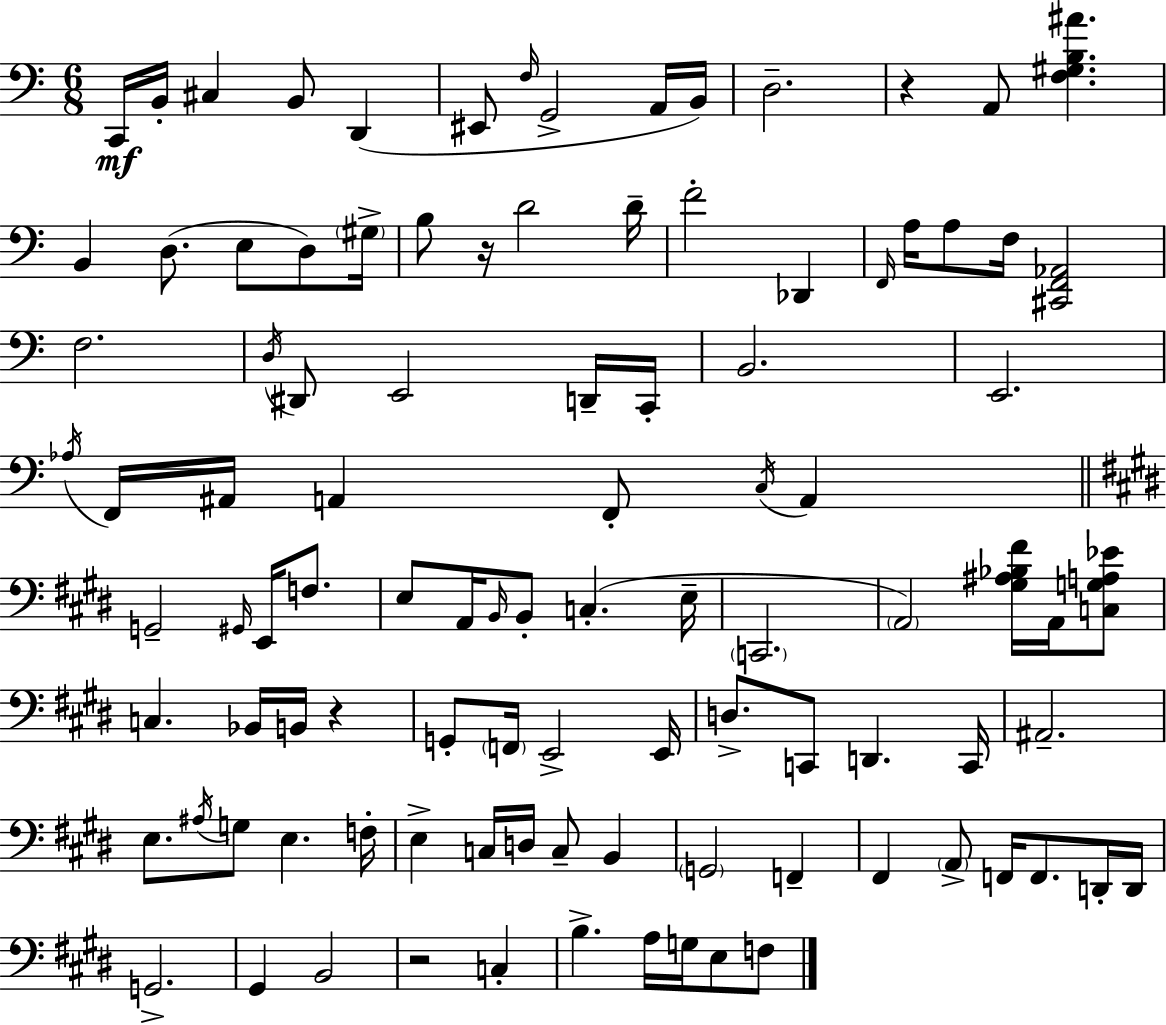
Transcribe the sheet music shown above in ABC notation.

X:1
T:
M:6/8
L:1/8
K:Am clef=bass
!mf!C,,/2 .B,,/2 ^C,2 B,, (D,,2 | ^E,, {F,/2} !accent!G,,4 A,,/2 B,,/2) | !tenuto!D,6 | z2 A,, [F,^G,B,^A]3 |
B,,2 (D,3/2 E, D,) !accent!^G,/2 | B, z/2 D4 !tenuto!D/2 | .F4 _D,,2 | {F,,/2} A,/2 A, F,/2 [^C,,F,,_A,,]4 |
F,6 | {/D,/2} ^D,, E,,4 !tenuto!=D,,/2 .C,,/2 | B,,6 | E,,6 |
{/_A,/2} F,,/2 ^A,,/2 =A,,2 .F,, {/C,/2} =A,,2 ||
K:E clef=bass
!tenuto!=G,,4 {^G,,/2} E,,/2 =F,3/2 | E, A,,/2 {B,,/2} .B,, (.=C,3 !tenuto!E,/2 | =C,,6 | A,,4) [G,^A,_B,F]/2 =A,,/2 [=C,=G,=A,_E] |
=C,3 _B,,/2 =B,,/2 z2 | .=G,, =F,,/2 !accent!E,,4 E,,/2 | !accent!=D,3/2 =C,, =D,,3 =C,,/2 | !tenuto!^A,,6 |
E,3/2 {/^A,/2} =G, E,3 .=F,/2 | !accent!E,2 =C,/2 =D,/2 !tenuto!=C, B,,2 | =G,,4 !tenuto!=F,,2 | F,,2 !accent!A,, =F,,/2 =F,,3/2 .=D,,/2 =D,,/2 |
!accent!=G,,6 | G,,2 B,,4 | z4 .=C,2 | !accent!B,3 A,/2 =G,/2 E, =F, |]